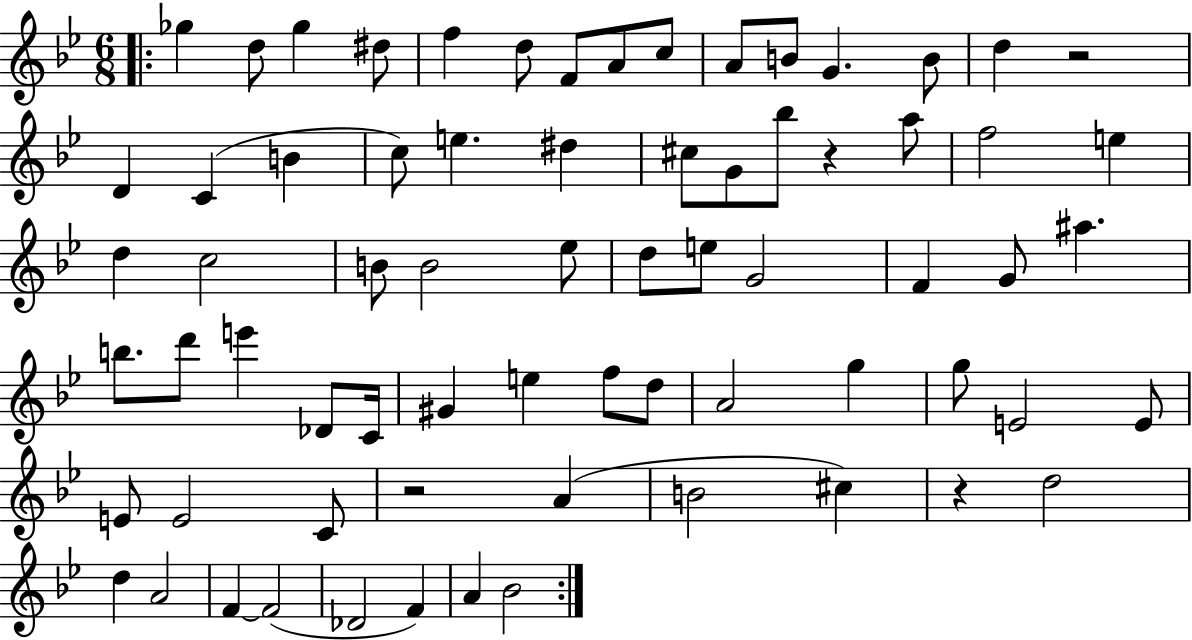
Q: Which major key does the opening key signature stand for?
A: Bb major